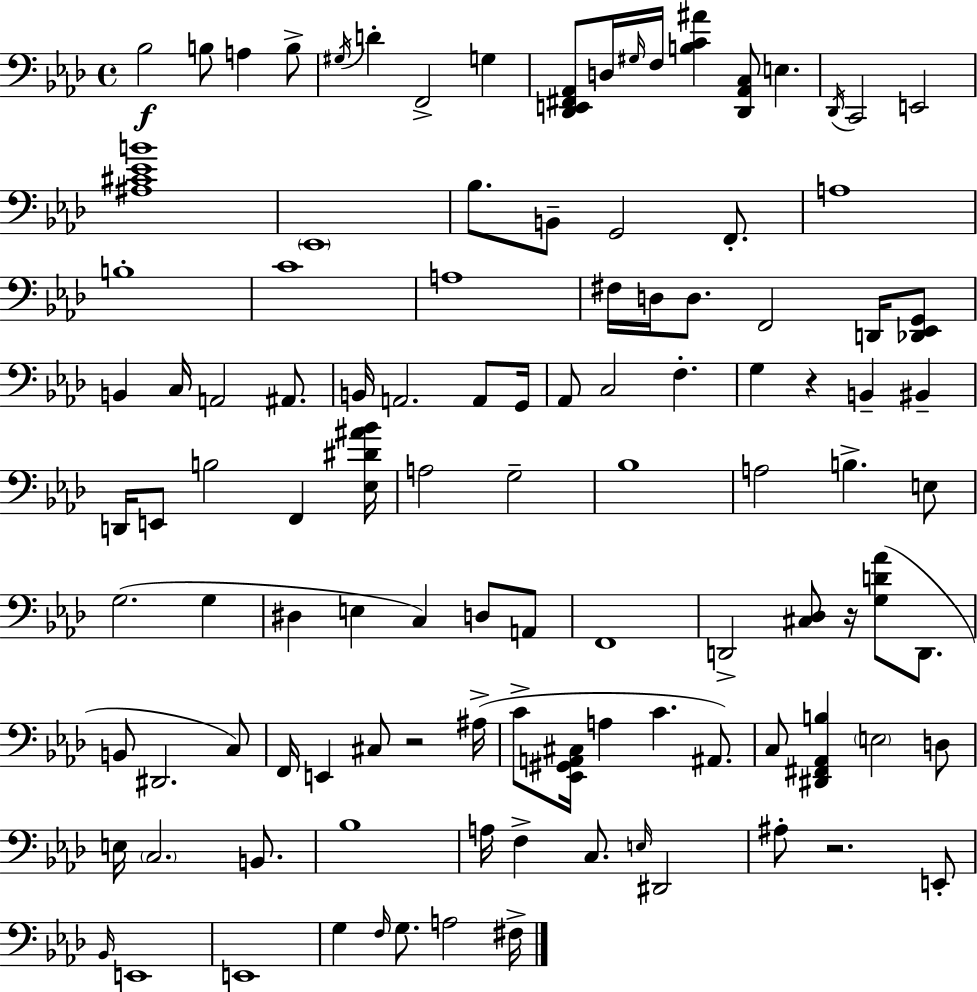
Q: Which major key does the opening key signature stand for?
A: Ab major